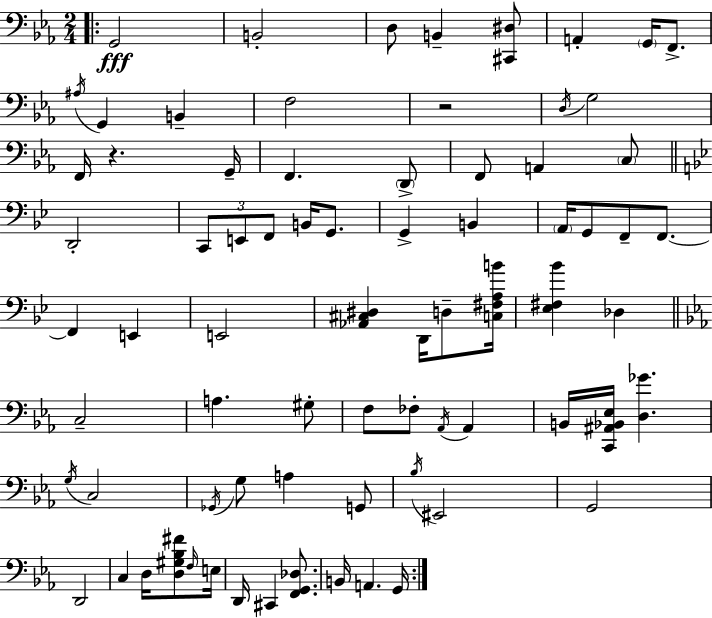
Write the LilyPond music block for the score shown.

{
  \clef bass
  \numericTimeSignature
  \time 2/4
  \key c \minor
  \repeat volta 2 { \bar ".|:" g,2\fff | b,2-. | d8 b,4-- <cis, dis>8 | a,4-. \parenthesize g,16 f,8.-> | \break \acciaccatura { ais16 } g,4 b,4-- | f2 | r2 | \acciaccatura { d16 } g2 | \break f,16 r4. g,16-- | f,4. \parenthesize d,8-> | f,8 a,4 \parenthesize c8 | \bar "||" \break \key bes \major d,2-. | \tuplet 3/2 { c,8 e,8 f,8 } b,16 g,8. | g,4-> b,4 | \parenthesize a,16 g,8 f,8-- f,8.~ | \break f,4 e,4 | e,2 | <aes, cis dis>4 d,16 d8-- <c fis a b'>16 | <ees fis bes'>4 des4 | \break \bar "||" \break \key ees \major c2-- | a4. gis8-. | f8 fes8-. \acciaccatura { aes,16 } aes,4 | b,16 <c, ais, bes, ees>16 <d ges'>4. | \break \acciaccatura { g16 } c2 | \acciaccatura { ges,16 } g8 a4 g,8 | \acciaccatura { bes16 } eis,2 | g,2 | \break d,2 | c4 d16 <d gis bes fis'>8 \grace { f16 } e16 | d,16 cis,4 <f, g, des>8. | b,16 a,4. g,16 | \break }
}